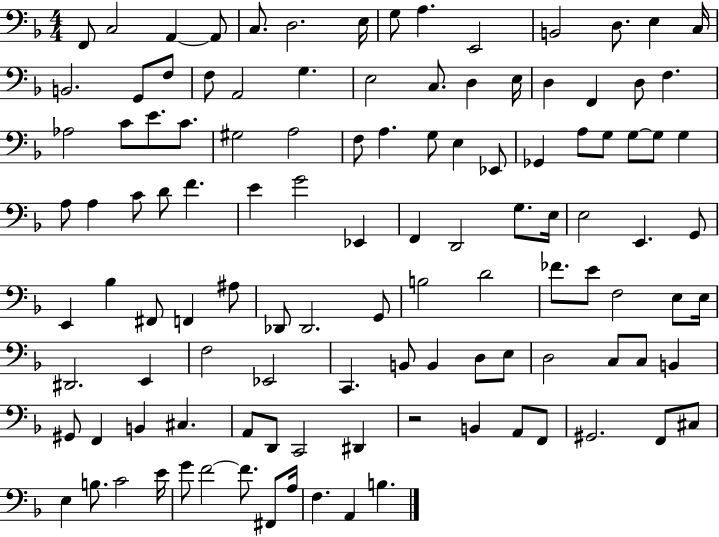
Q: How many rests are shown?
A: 1